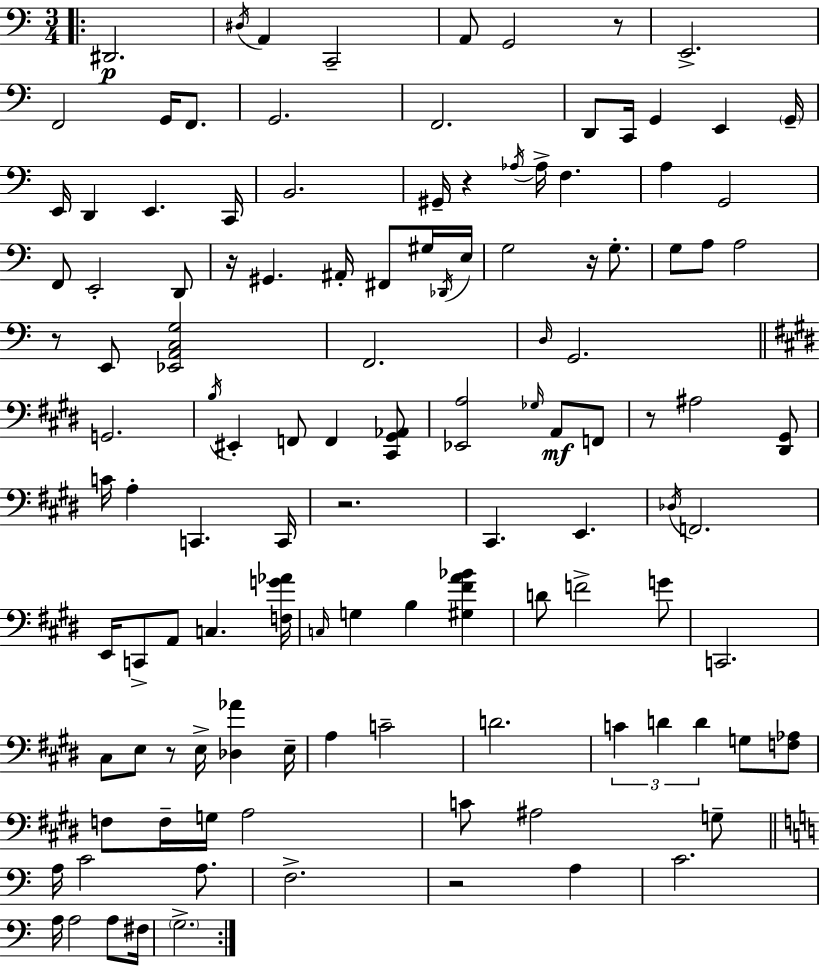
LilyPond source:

{
  \clef bass
  \numericTimeSignature
  \time 3/4
  \key c \major
  \repeat volta 2 { \bar ".|:" dis,2.\p | \acciaccatura { dis16 } a,4 c,2-- | a,8 g,2 r8 | e,2.-> | \break f,2 g,16 f,8. | g,2. | f,2. | d,8 c,16 g,4 e,4 \parenthesize g,16-- | \break e,16 d,4 e,4. c,16 | b,2. | gis,16-- r4 \acciaccatura { aes16 } aes16-> f4. | a4 g,2 | \break f,8 e,2-. d,8 | r16 gis,4. ais,16-. fis,8 gis16 \acciaccatura { des,16 } e16 | g2 r16 g8.-. | g8 a8 a2 | \break r8 e,8 <ees, a, c g>2 | f,2. | \grace { d16 } g,2. | \bar "||" \break \key e \major g,2. | \acciaccatura { b16 } eis,4-. f,8 f,4 <cis, gis, aes,>8 | <ees, a>2 \grace { ges16 } a,8\mf f,8 | r8 ais2 <dis, gis,>8 | \break c'16 a4-. c,4. c,16 | r2. | cis,4. e,4. | \acciaccatura { des16 } f,2. | \break e,16 c,8-> a,8 c4. <f g' aes'>16 | \grace { c16 } g4 b4 <gis fis' a' bes'>4 | d'8 f'2-> g'8 | c,2. | \break cis8 e8 r8 e16-> <des aes'>4 e16-- | a4 c'2-- | d'2. | \tuplet 3/2 { c'4 d'4 d'4 } g8 <f aes>8 | \break f8 f16-- g16 a2 | c'8 ais2 g8-- | \bar "||" \break \key c \major a16 c'2 a8. | f2.-> | r2 a4 | c'2. | \break a16 a2 a8 fis16 | \parenthesize g2.-> | }
}